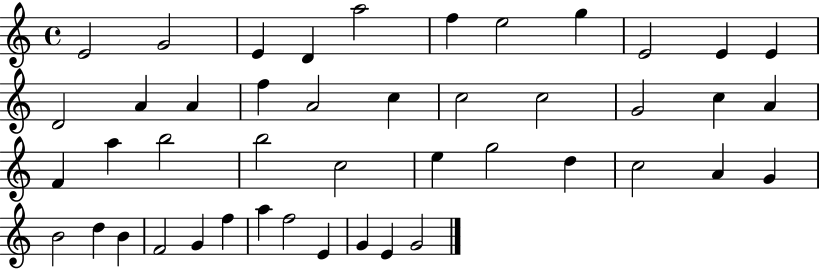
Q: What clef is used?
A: treble